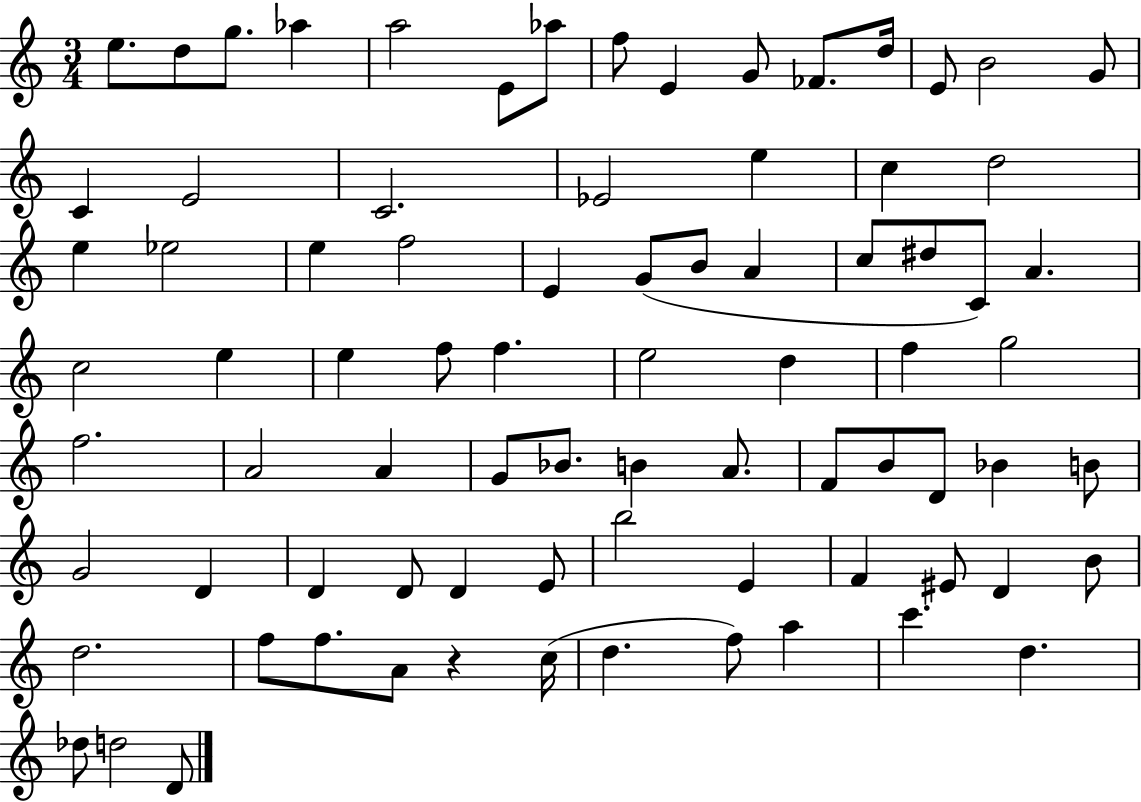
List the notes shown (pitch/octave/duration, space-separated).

E5/e. D5/e G5/e. Ab5/q A5/h E4/e Ab5/e F5/e E4/q G4/e Fb4/e. D5/s E4/e B4/h G4/e C4/q E4/h C4/h. Eb4/h E5/q C5/q D5/h E5/q Eb5/h E5/q F5/h E4/q G4/e B4/e A4/q C5/e D#5/e C4/e A4/q. C5/h E5/q E5/q F5/e F5/q. E5/h D5/q F5/q G5/h F5/h. A4/h A4/q G4/e Bb4/e. B4/q A4/e. F4/e B4/e D4/e Bb4/q B4/e G4/h D4/q D4/q D4/e D4/q E4/e B5/h E4/q F4/q E#4/e D4/q B4/e D5/h. F5/e F5/e. A4/e R/q C5/s D5/q. F5/e A5/q C6/q. D5/q. Db5/e D5/h D4/e